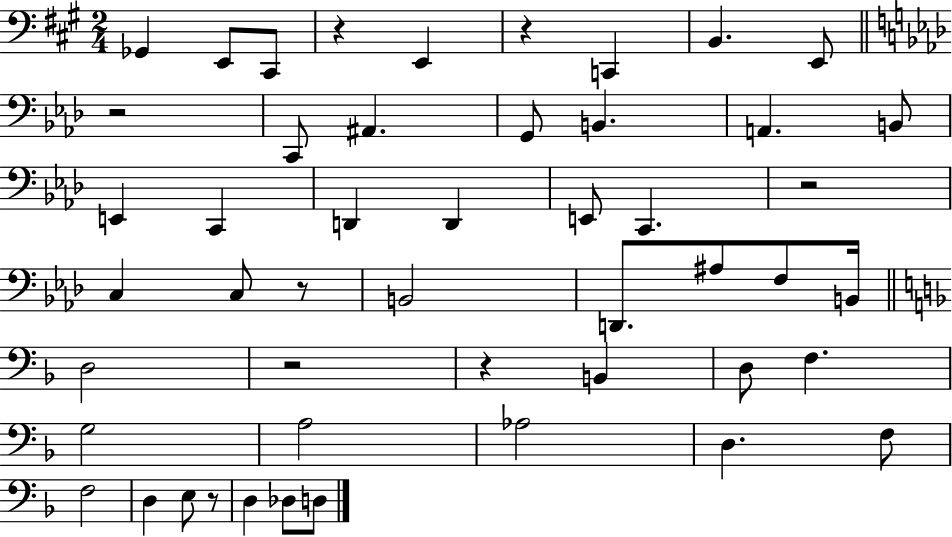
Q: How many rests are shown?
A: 8